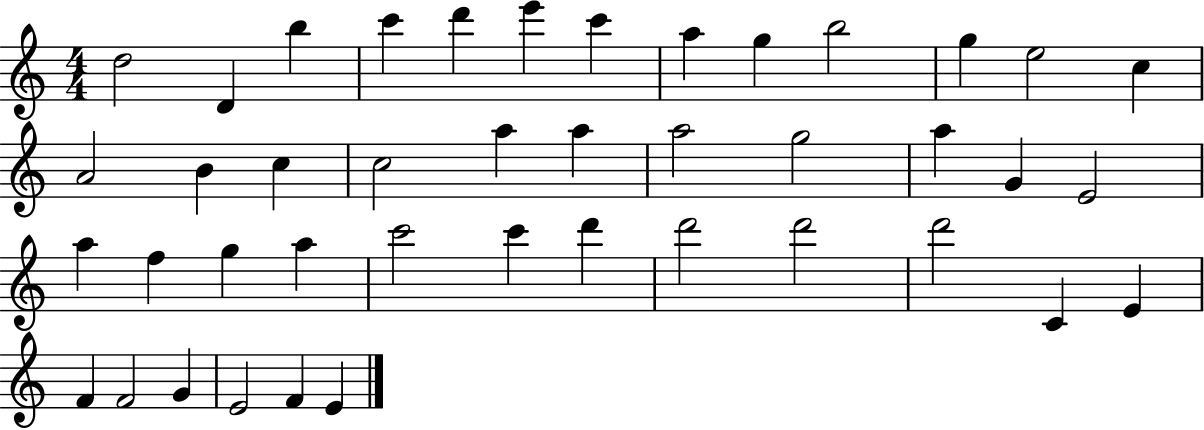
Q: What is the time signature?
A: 4/4